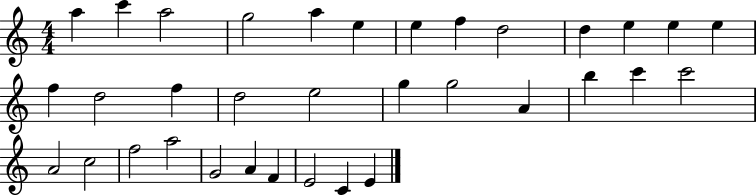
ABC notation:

X:1
T:
M:4/4
L:1/8
K:C
a2 c'2 a4 | g4 a2 e2 | e2 f2 d4 | d2 e2 e2 e2 |
f2 d4 f2 | d4 e4 | g2 g4 A2 | b2 c'2 c'4 |
A4 c4 | f4 a4 | G4 A2 F2 | E4 C2 E2 |]